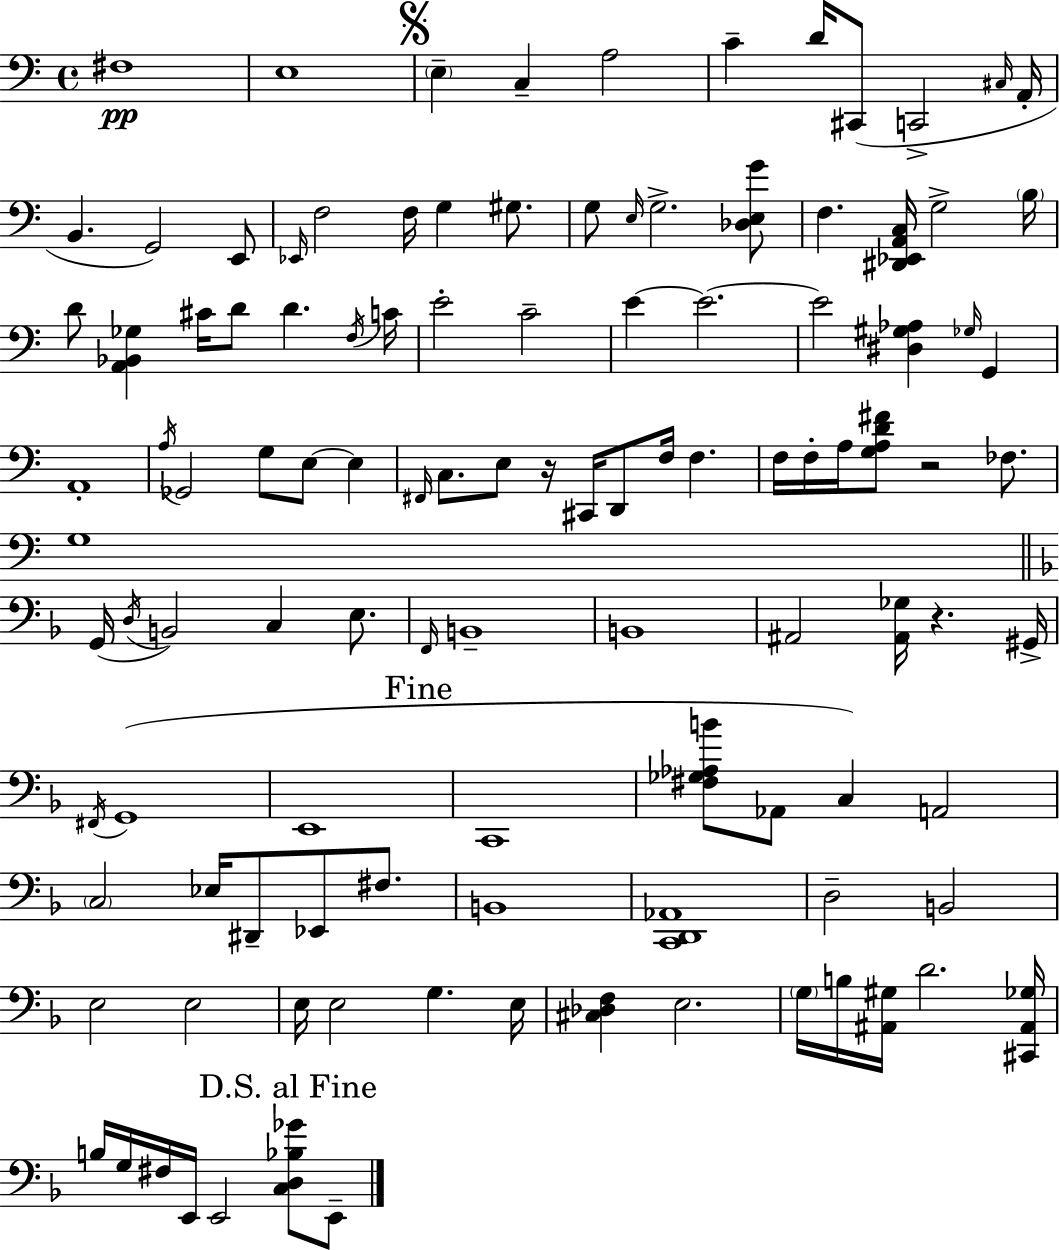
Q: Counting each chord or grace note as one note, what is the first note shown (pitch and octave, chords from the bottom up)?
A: F#3